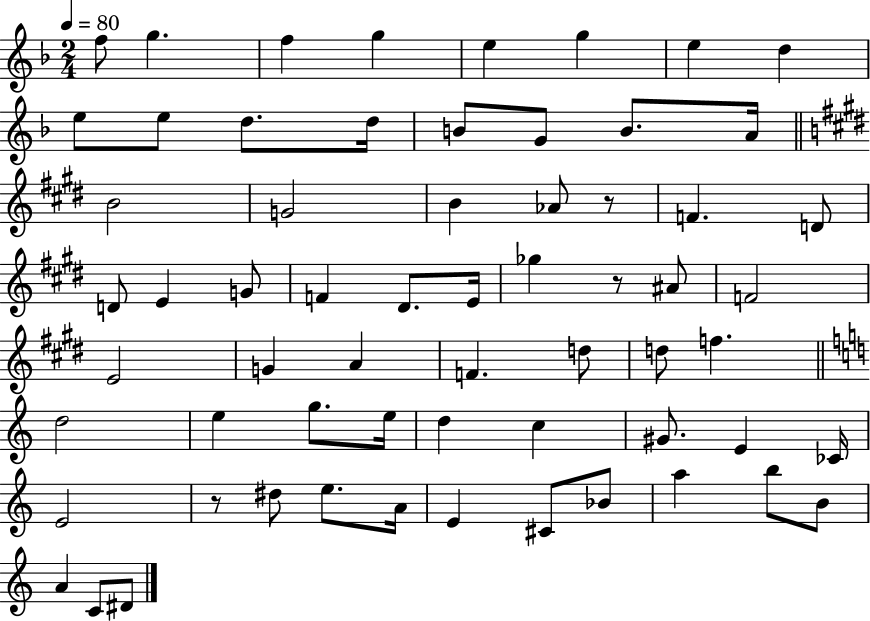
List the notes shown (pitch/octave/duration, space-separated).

F5/e G5/q. F5/q G5/q E5/q G5/q E5/q D5/q E5/e E5/e D5/e. D5/s B4/e G4/e B4/e. A4/s B4/h G4/h B4/q Ab4/e R/e F4/q. D4/e D4/e E4/q G4/e F4/q D#4/e. E4/s Gb5/q R/e A#4/e F4/h E4/h G4/q A4/q F4/q. D5/e D5/e F5/q. D5/h E5/q G5/e. E5/s D5/q C5/q G#4/e. E4/q Cb4/s E4/h R/e D#5/e E5/e. A4/s E4/q C#4/e Bb4/e A5/q B5/e B4/e A4/q C4/e D#4/e